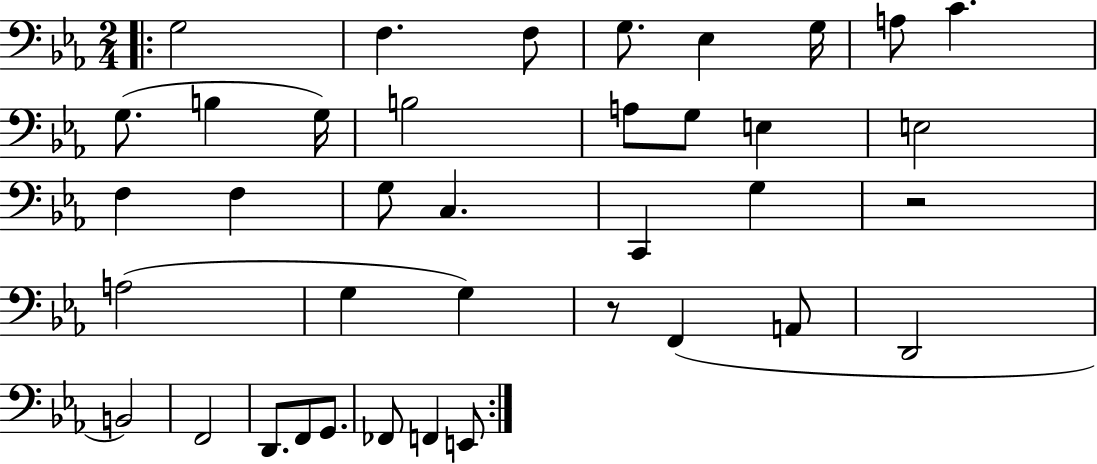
G3/h F3/q. F3/e G3/e. Eb3/q G3/s A3/e C4/q. G3/e. B3/q G3/s B3/h A3/e G3/e E3/q E3/h F3/q F3/q G3/e C3/q. C2/q G3/q R/h A3/h G3/q G3/q R/e F2/q A2/e D2/h B2/h F2/h D2/e. F2/e G2/e. Fb2/e F2/q E2/e